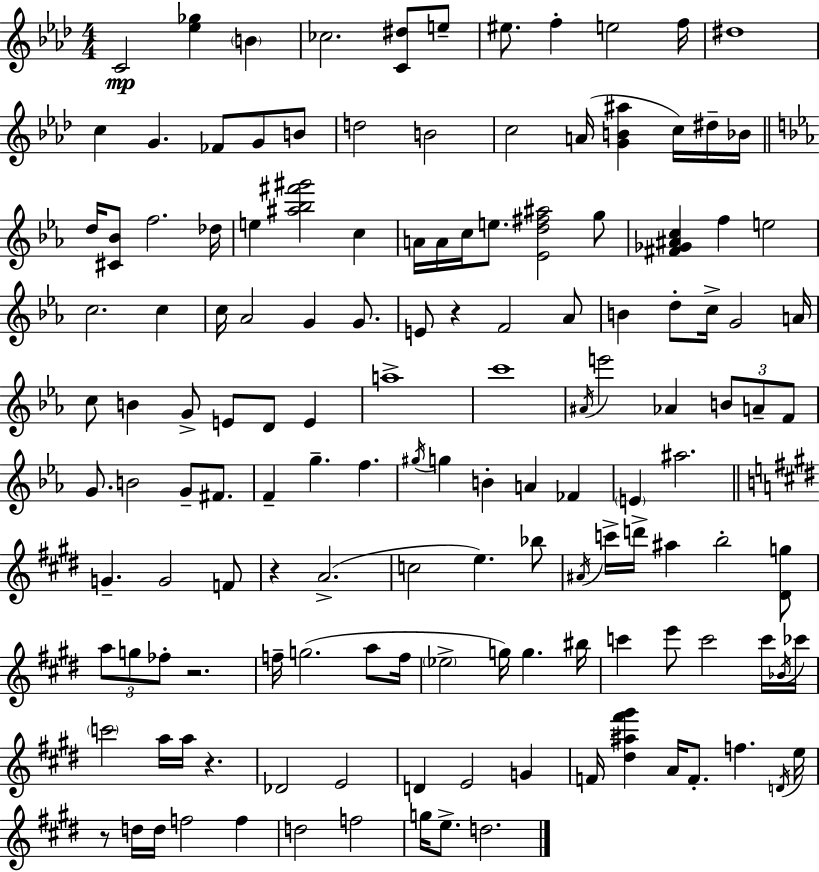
X:1
T:
M:4/4
L:1/8
K:Fm
!mp!C4 [e_g]2 =B2 | _c6 [=C^d] !tenuto!=e | ^e3/2 .f2 =e4 f/2 | ^d8 |
c2 G3 _F G =B | =d4 =B4 | c4 (=A/2 [G=B^a]2 c/2) !tenuto!^d/2 _B/2 ||
K:Eb
d/2 [^CB] f6 _d/2 | =e2 [^ab^f'^g']4 c2 | =A/2 =A/2 c/2 =e3/2 [_Ed^f^a]4 g | [^F_G^Ac]2 =f2 =e4 |
c6 c2 | c/2 A4 G2 G3/2 | =E z2 F4 A | =B2 .d !accent!c/2 G4 =A/2 |
c =B2 !accent!G =E D =E2 | !accent!=a8 | c'8 | {/^A/2} =e'4 _A2 (3=B !tenuto!=A F |
G3/2 =B4 !tenuto!G ^F3/2 | !tenuto!F2 !tenuto!g3 f3 | {/^g/2} =g2 .=B2 =A2 _F2 | =E2 ^a6 ||
K:E
!tenuto!=G3 =G4 =F | z2 (!accent!A6 | =c4 e3) _b | {/^A/2} !accent!=c'/2 !accent!=d'/2 ^a2 .b4 [^D=g] |
(3a =g ._f z6 | !tenuto!=f/2 (=g6 a =f/2 | !accent!_e4 =g/2) =g3 ^b/2 | =c'2 e' =c'4 =c'/2 {/_B/2} _c'/2 |
=c'4 a/2 a/2 z3 | _D4 E4 | =D2 E4 =G2 | =F/2 [d^a^f'g']2 =A/2 .=F3/2 =f3 {/=D/2} e/2 |
z =d/2 =d/2 =f4 =f2 | =d4 =f4 | =g/2 !accent!e3/2 =d6 |]